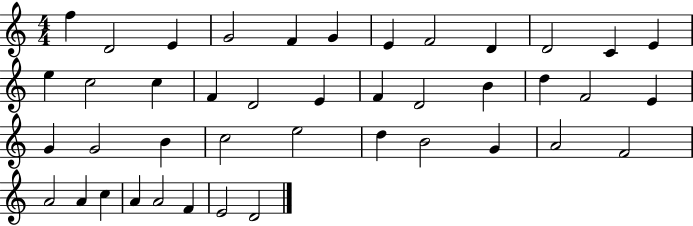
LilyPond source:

{
  \clef treble
  \numericTimeSignature
  \time 4/4
  \key c \major
  f''4 d'2 e'4 | g'2 f'4 g'4 | e'4 f'2 d'4 | d'2 c'4 e'4 | \break e''4 c''2 c''4 | f'4 d'2 e'4 | f'4 d'2 b'4 | d''4 f'2 e'4 | \break g'4 g'2 b'4 | c''2 e''2 | d''4 b'2 g'4 | a'2 f'2 | \break a'2 a'4 c''4 | a'4 a'2 f'4 | e'2 d'2 | \bar "|."
}